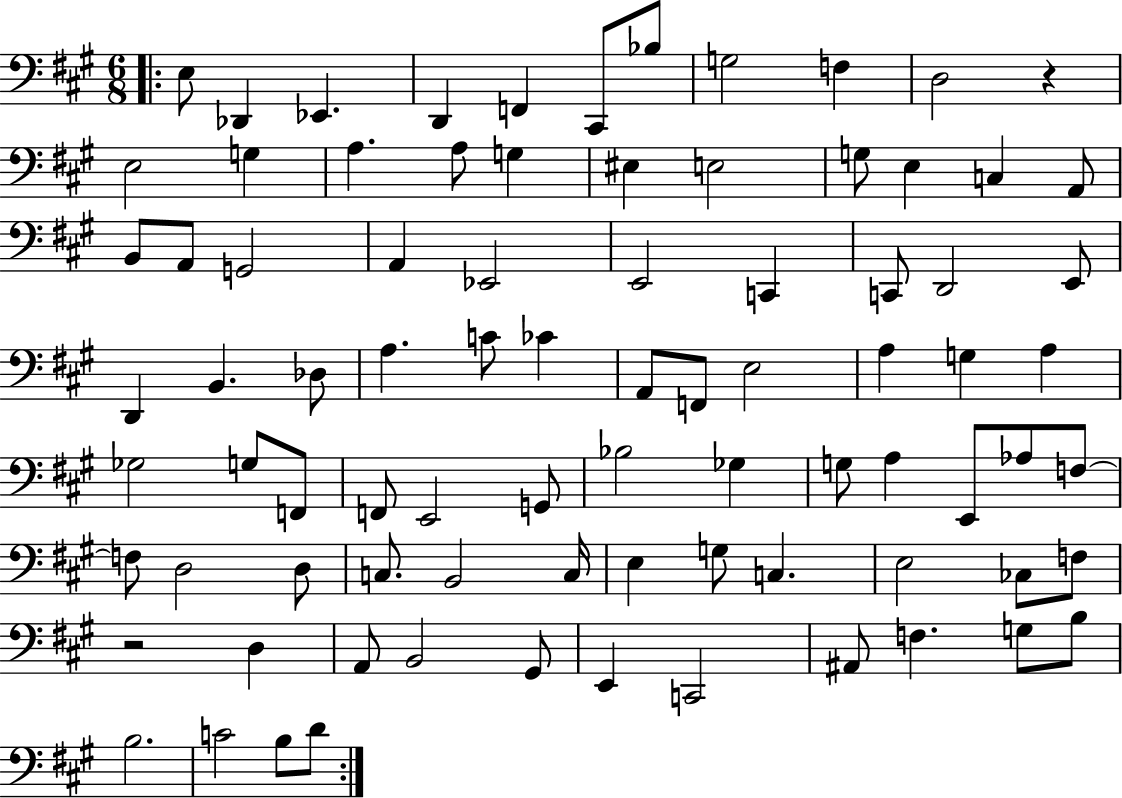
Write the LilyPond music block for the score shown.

{
  \clef bass
  \numericTimeSignature
  \time 6/8
  \key a \major
  \repeat volta 2 { \bar ".|:" e8 des,4 ees,4. | d,4 f,4 cis,8 bes8 | g2 f4 | d2 r4 | \break e2 g4 | a4. a8 g4 | eis4 e2 | g8 e4 c4 a,8 | \break b,8 a,8 g,2 | a,4 ees,2 | e,2 c,4 | c,8 d,2 e,8 | \break d,4 b,4. des8 | a4. c'8 ces'4 | a,8 f,8 e2 | a4 g4 a4 | \break ges2 g8 f,8 | f,8 e,2 g,8 | bes2 ges4 | g8 a4 e,8 aes8 f8~ | \break f8 d2 d8 | c8. b,2 c16 | e4 g8 c4. | e2 ces8 f8 | \break r2 d4 | a,8 b,2 gis,8 | e,4 c,2 | ais,8 f4. g8 b8 | \break b2. | c'2 b8 d'8 | }
}